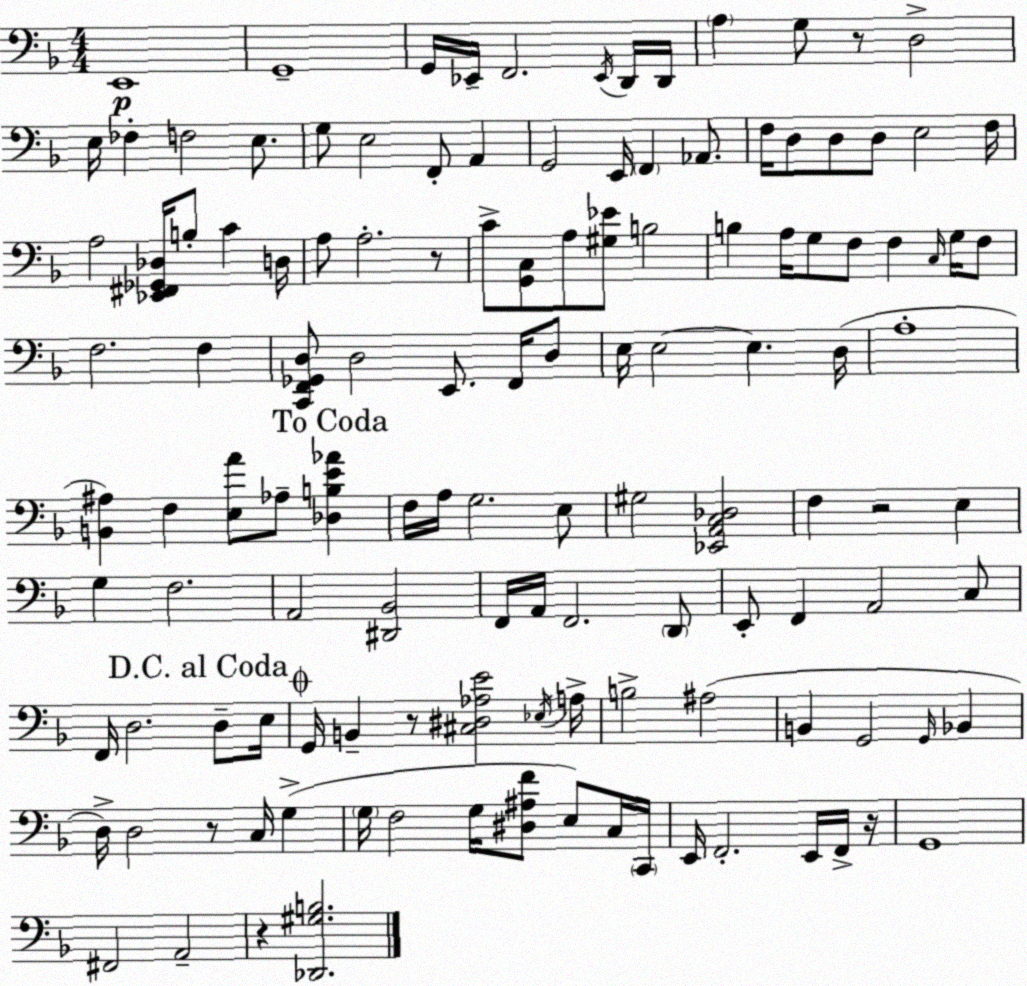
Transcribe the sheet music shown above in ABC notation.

X:1
T:
M:4/4
L:1/8
K:F clef=bass
!p!E,,8 | !tenuto!G,,8 | G,,/2 !tenuto!_E,,/2 F,,6 {/_E,,/2} D,,/2 D,,/2 | A,2 G, z !accent!D,4 |
E,/2 ._F,2 =F,4 E,3/2 | G, E,4 .F,, A,,2 | G,,4 E,,/2 F,,2 _A,,3/2 | F,/2 D, D, D, E,4 F,/2 |
A,4 [_E,,^F,,_G,,_D,]/2 .=B, C2 =D,/2 | A, .A,6 z | !accent!C [G,,C,] A, [^G,_E] =B,4 | =B,2 A,/2 G, F, F,2 {C,/2} G,/2 F, |
F,6 F,2 | [C,,F,,_G,,D,] D,4 E,,3/2 F,,/2 D, | E,/2 E,4- E,3 (D,/2 | .A,8 |
[=B,,^A,]2) F,2 [E,=A] !tenuto!_A, [_D,=B,E_A]2 "^To Coda"| F,/2 A,/2 G,6 E, | ^G,4 [_E,,A,,C,_D,]4 | F,2 z4 E,2 |
G,2 F,6 | A,,4 [^D,,B,,]4 | F,,/2 A,,/2 F,,6 D,, | .E,, F,,2 A,,4 C, |
F,,/2 D,6 !tenuto!D, E,/2 "^D.C. al Coda"| !coda!G,,/2 !tenuto!=B,,2 z [^C,^D,_A,E]4 {/_E,/2} !accent!=A,/2 | !accent!=B,4 (^A,4 | =B,,2 G,,4 {G,,/2} _B,,2 |
!accent!D,/2) D,4 z C,/2 (!accent!G,2 | G,/2 F,4 G,/2 [^D,^A,F] E,) C,/2 C,,/2 | E,,/2 .F,,6 E,,/2 !accent!F,,/2 z/2 | G,,8 |
^F,,4 !tenuto!A,,4 | z2 [_D,,^G,=B,]6 |]